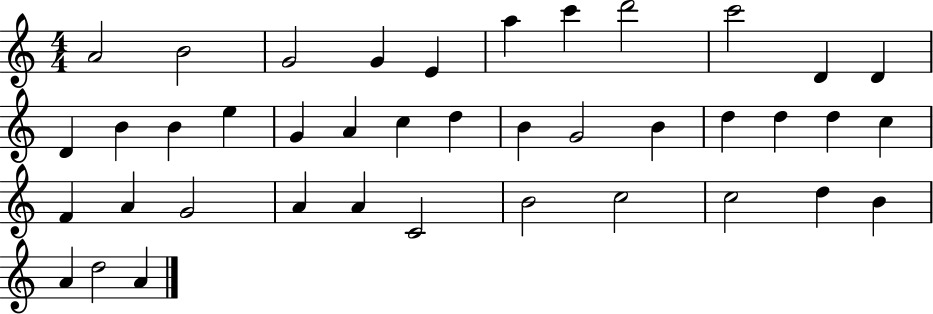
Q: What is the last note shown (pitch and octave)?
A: A4